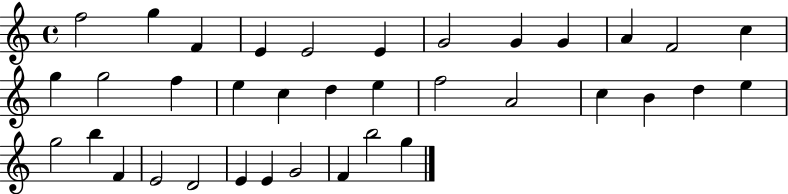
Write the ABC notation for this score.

X:1
T:
M:C
L:1/8
K:C
f4 g2 F2 | E2 E4 E2 | G4 G2 G2 | A2 F4 c2 |
g2 g4 f2 | e2 c2 d2 e2 | f4 A4 | c2 B2 d2 e2 |
g4 b2 F2 | E4 D4 | E2 E2 G4 | F2 b4 g2 |]